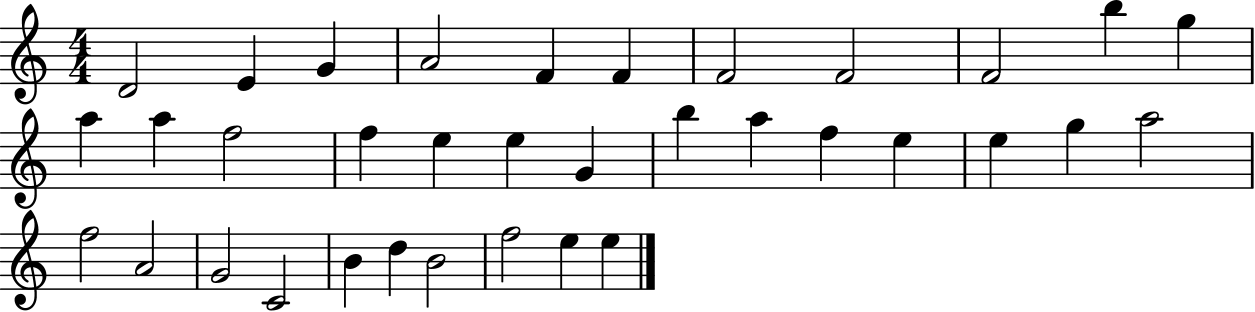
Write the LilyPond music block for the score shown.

{
  \clef treble
  \numericTimeSignature
  \time 4/4
  \key c \major
  d'2 e'4 g'4 | a'2 f'4 f'4 | f'2 f'2 | f'2 b''4 g''4 | \break a''4 a''4 f''2 | f''4 e''4 e''4 g'4 | b''4 a''4 f''4 e''4 | e''4 g''4 a''2 | \break f''2 a'2 | g'2 c'2 | b'4 d''4 b'2 | f''2 e''4 e''4 | \break \bar "|."
}